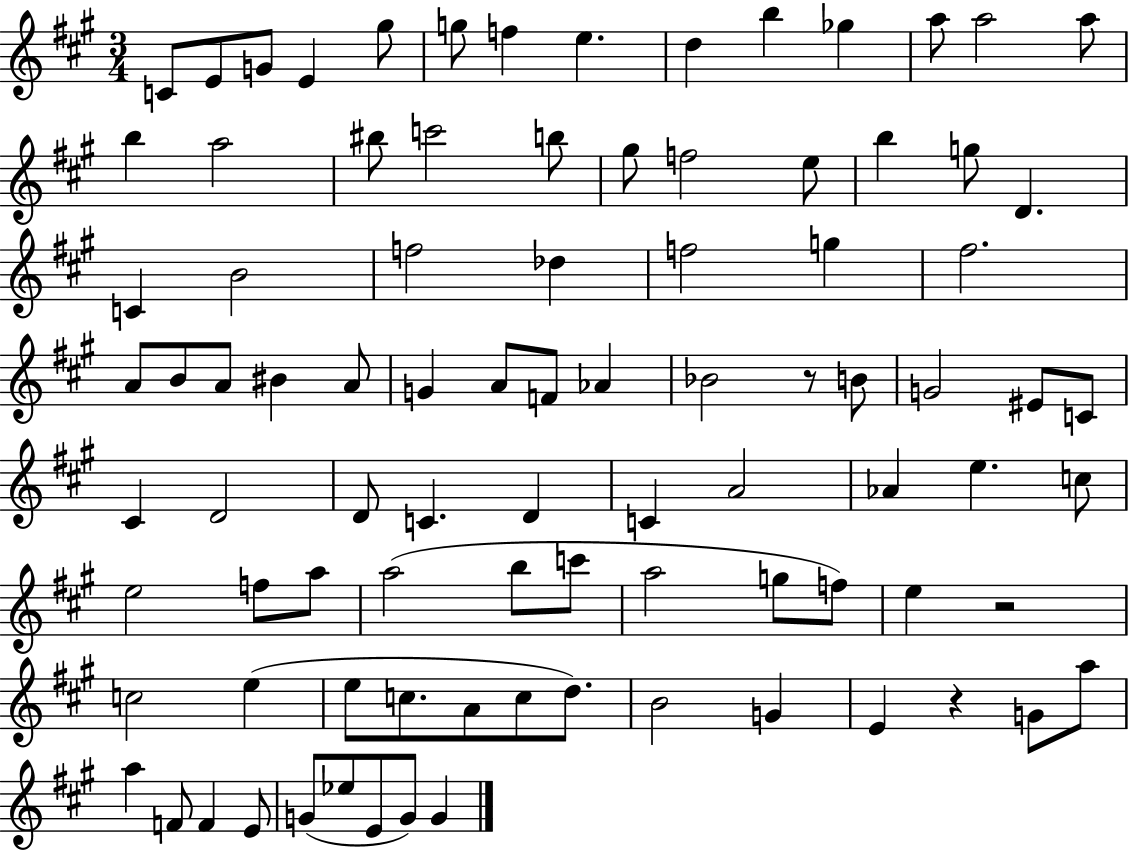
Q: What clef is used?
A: treble